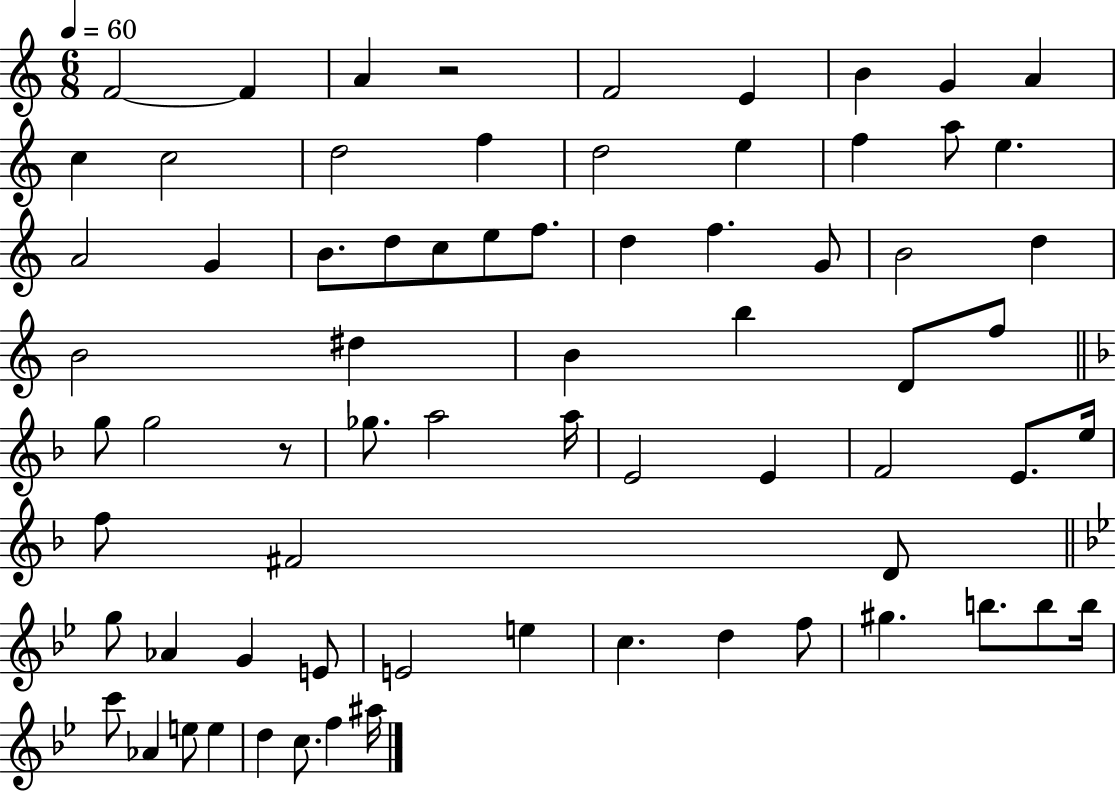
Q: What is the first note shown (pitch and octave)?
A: F4